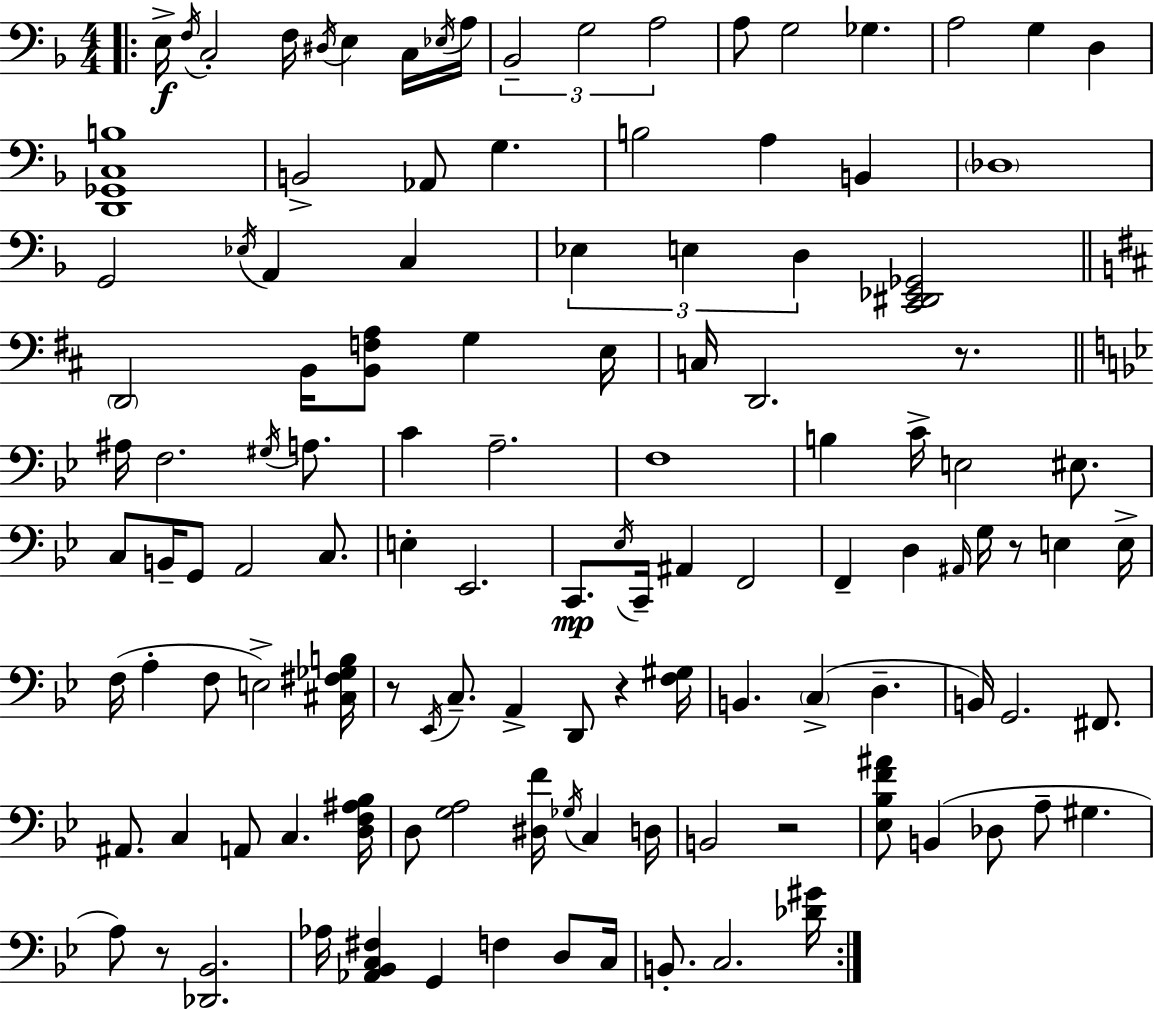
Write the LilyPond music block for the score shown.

{
  \clef bass
  \numericTimeSignature
  \time 4/4
  \key f \major
  \repeat volta 2 { \bar ".|:" e16->\f \acciaccatura { f16 } c2-. f16 \acciaccatura { dis16 } e4 c16 \acciaccatura { ees16 } a16 | \tuplet 3/2 { bes,2-- g2 a2 } | a8 g2 ges4. | a2 g4 d4 | \break <d, ges, c b>1 | b,2-> aes,8 g4. | b2 a4 b,4 | \parenthesize des1 | \break g,2 \acciaccatura { ees16 } a,4 c4 | \tuplet 3/2 { ees4 e4 d4 } <c, dis, ees, ges,>2 | \bar "||" \break \key d \major \parenthesize d,2 b,16 <b, f a>8 g4 e16 | c16 d,2. r8. | \bar "||" \break \key bes \major ais16 f2. \acciaccatura { gis16 } a8. | c'4 a2.-- | f1 | b4 c'16-> e2 eis8. | \break c8 b,16-- g,8 a,2 c8. | e4-. ees,2. | c,8.\mp \acciaccatura { ees16 } c,16-- ais,4 f,2 | f,4-- d4 \grace { ais,16 } g16 r8 e4 e16-> | \break f16( a4-. f8 e2->) <cis fis ges b>16 | r8 \acciaccatura { ees,16 } c8.-- a,4-> d,8 r4 <f gis>16 | b,4. \parenthesize c4->( d4.-- | b,16) g,2. fis,8. | \break ais,8. c4 a,8 c4. <d f ais bes>16 | d8 <g a>2 <dis f'>16 \acciaccatura { ges16 } c4 d16 | b,2 r2 | <ees bes f' ais'>8 b,4( des8 a8-- gis4. | \break a8) r8 <des, bes,>2. | aes16 <aes, bes, c fis>4 g,4 f4 d8 c16 | b,8.-. c2. <des' gis'>16 | }
}